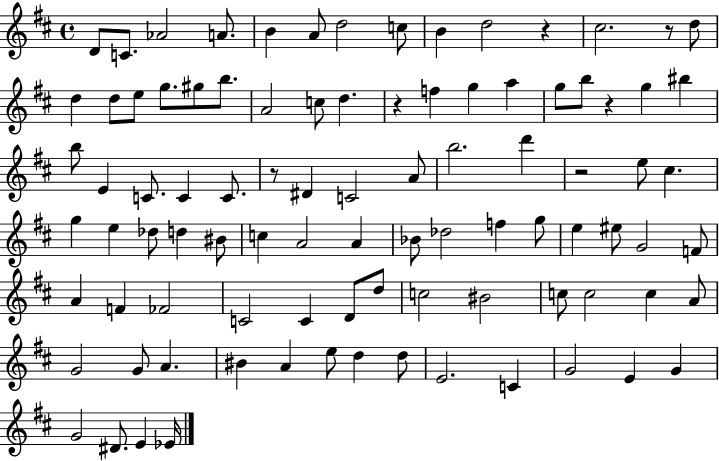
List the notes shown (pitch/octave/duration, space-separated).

D4/e C4/e. Ab4/h A4/e. B4/q A4/e D5/h C5/e B4/q D5/h R/q C#5/h. R/e D5/e D5/q D5/e E5/e G5/e. G#5/e B5/e. A4/h C5/e D5/q. R/q F5/q G5/q A5/q G5/e B5/e R/q G5/q B#5/q B5/e E4/q C4/e. C4/q C4/e. R/e D#4/q C4/h A4/e B5/h. D6/q R/h E5/e C#5/q. G5/q E5/q Db5/e D5/q B#4/e C5/q A4/h A4/q Bb4/e Db5/h F5/q G5/e E5/q E#5/e G4/h F4/e A4/q F4/q Fb4/h C4/h C4/q D4/e D5/e C5/h B#4/h C5/e C5/h C5/q A4/e G4/h G4/e A4/q. B#4/q A4/q E5/e D5/q D5/e E4/h. C4/q G4/h E4/q G4/q G4/h D#4/e. E4/q Eb4/s